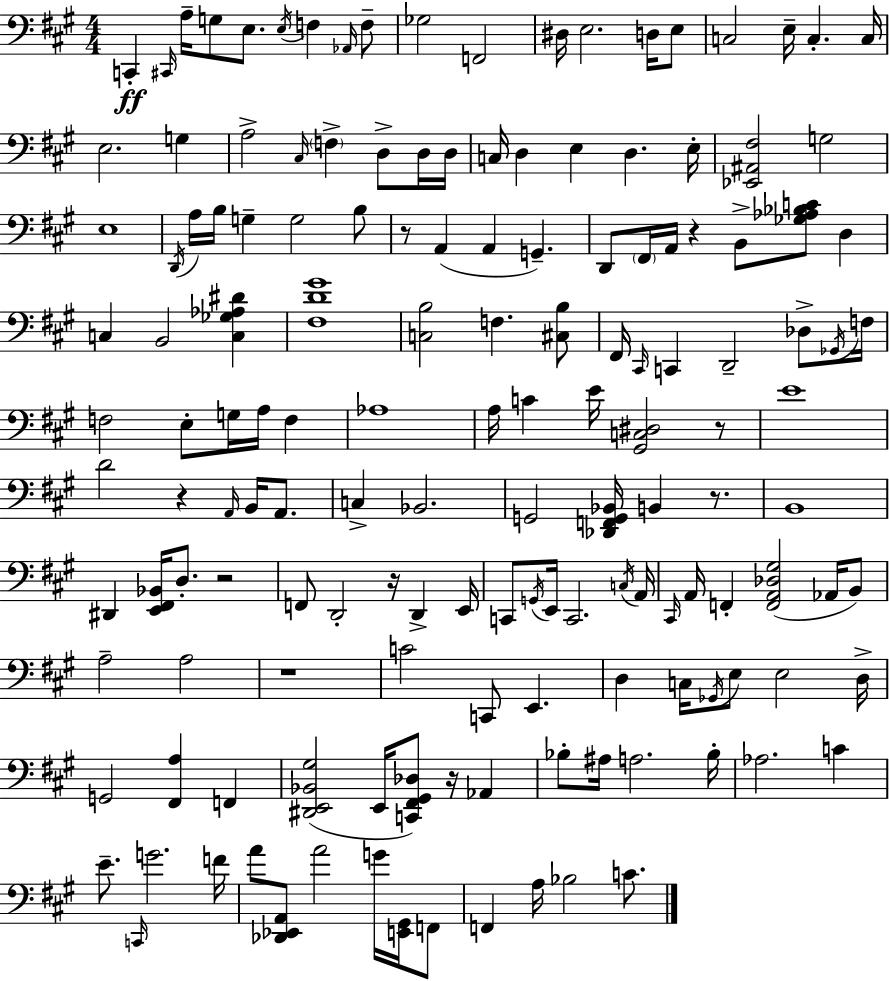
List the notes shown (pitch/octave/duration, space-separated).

C2/q {C#2/s} A3/s G3/e E3/e. {E3/s} F3/q {Ab2/s} F3/e Gb3/h F2/h D#3/s E3/h. D3/s E3/e C3/h E3/s C3/q. C3/s E3/h. G3/q A3/h {C#3/s} F3/q D3/e D3/s D3/s C3/s D3/q E3/q D3/q. E3/s [Eb2,A#2,F#3]/h G3/h E3/w {D2/s} A3/s B3/s G3/q G3/h B3/e R/e A2/q A2/q G2/q. D2/e F#2/s A2/s R/q B2/e [Gb3,Ab3,Bb3,C4]/e D3/q C3/q B2/h [C3,Gb3,Ab3,D#4]/q [F#3,D4,G#4]/w [C3,B3]/h F3/q. [C#3,B3]/e F#2/s {C#2/s} C2/q D2/h Db3/e {Gb2/s} F3/s F3/h E3/e G3/s A3/s F3/q Ab3/w A3/s C4/q E4/s [G#2,C3,D#3]/h R/e E4/w D4/h R/q {A2/s} B2/s A2/e. C3/q Bb2/h. G2/h [Db2,F2,G2,Bb2]/s B2/q R/e. B2/w D#2/q [E2,F#2,Bb2]/s D3/e. R/h F2/e D2/h R/s D2/q E2/s C2/e {G2/s} E2/s C2/h. {C3/s} A2/s {C#2/s} A2/s F2/q [F2,A2,Db3,G#3]/h Ab2/s B2/e A3/h A3/h R/w C4/h C2/e E2/q. D3/q C3/s {Gb2/s} E3/e E3/h D3/s G2/h [F#2,A3]/q F2/q [D#2,E2,Bb2,G#3]/h E2/s [C2,F#2,G#2,Db3]/e R/s Ab2/q Bb3/e A#3/s A3/h. Bb3/s Ab3/h. C4/q E4/e. {C2/s} G4/h. F4/s A4/e [Db2,Eb2,A2]/e A4/h G4/s [E2,G#2]/s F2/e F2/q A3/s Bb3/h C4/e.